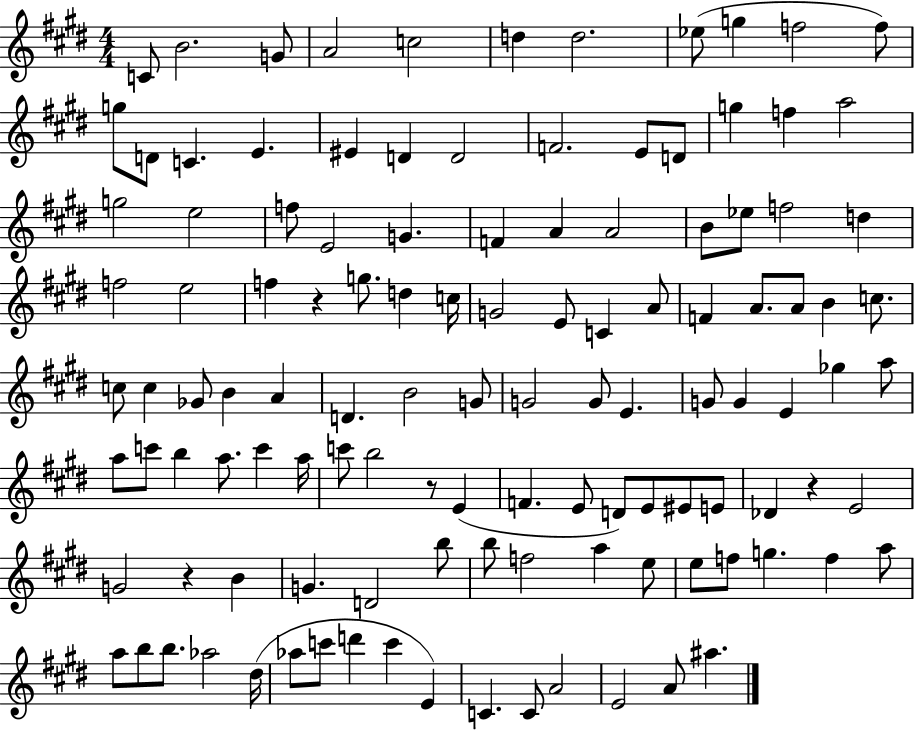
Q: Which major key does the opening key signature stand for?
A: E major